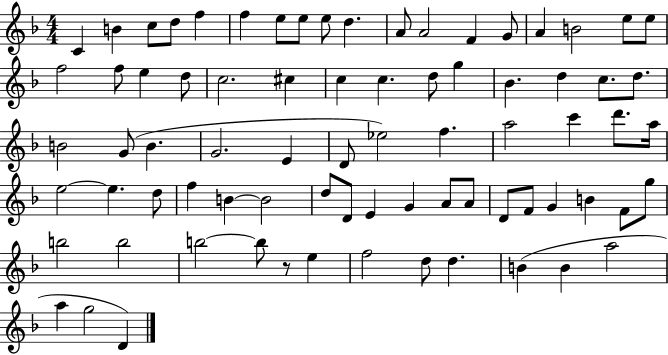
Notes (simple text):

C4/q B4/q C5/e D5/e F5/q F5/q E5/e E5/e E5/e D5/q. A4/e A4/h F4/q G4/e A4/q B4/h E5/e E5/e F5/h F5/e E5/q D5/e C5/h. C#5/q C5/q C5/q. D5/e G5/q Bb4/q. D5/q C5/e. D5/e. B4/h G4/e B4/q. G4/h. E4/q D4/e Eb5/h F5/q. A5/h C6/q D6/e. A5/s E5/h E5/q. D5/e F5/q B4/q B4/h D5/e D4/e E4/q G4/q A4/e A4/e D4/e F4/e G4/q B4/q F4/e G5/e B5/h B5/h B5/h B5/e R/e E5/q F5/h D5/e D5/q. B4/q B4/q A5/h A5/q G5/h D4/q